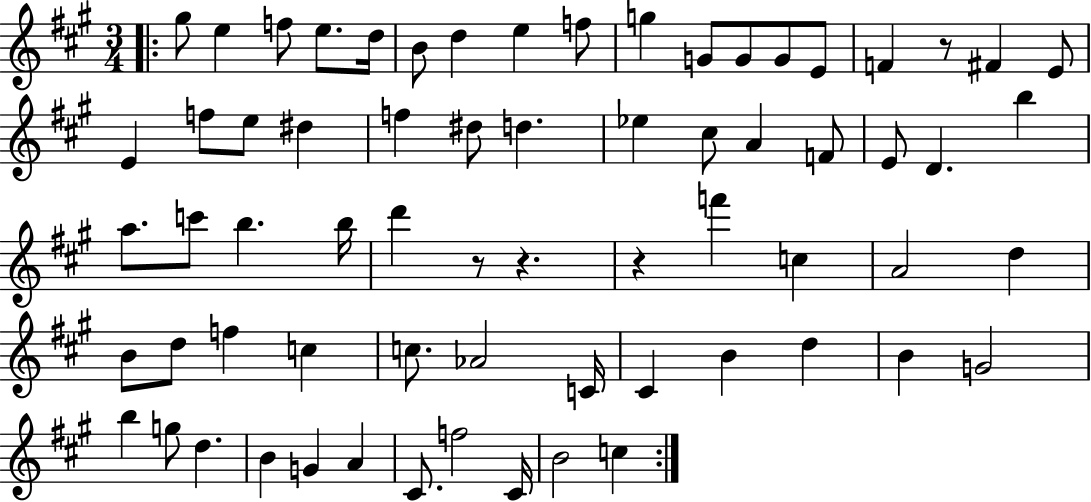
X:1
T:
M:3/4
L:1/8
K:A
|: g e2 =f e3/2 d/2 | B d2 e2 =f | =g2 =G =G =G E | =F2 z ^F2 E |
E2 =f e ^d2 | =f2 ^d =d3 | _e2 c A2 =F | E D3 b2 |
a3/2 =c' b3 b/2 | d'2 z z3 | z2 =f'2 =c2 | A4 d2 |
B d =f2 =c2 | =c3/2 _A4 =C/2 | C2 B2 d2 | B2 =G4 |
b2 =g d3 | B2 =G2 A2 | C3/2 =f4 C/2 | B4 =c2 :|